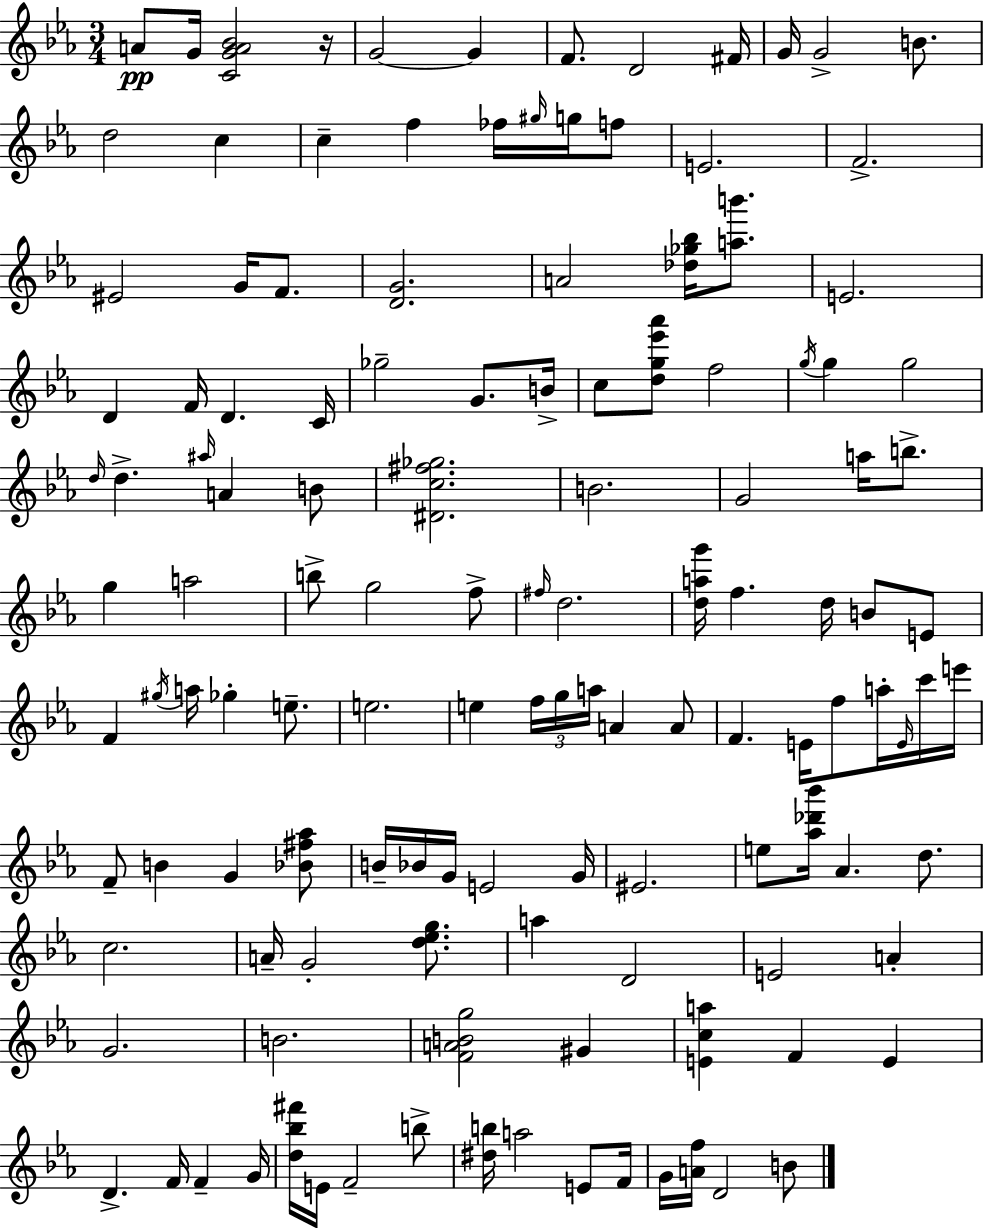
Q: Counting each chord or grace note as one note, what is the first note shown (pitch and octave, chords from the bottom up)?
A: A4